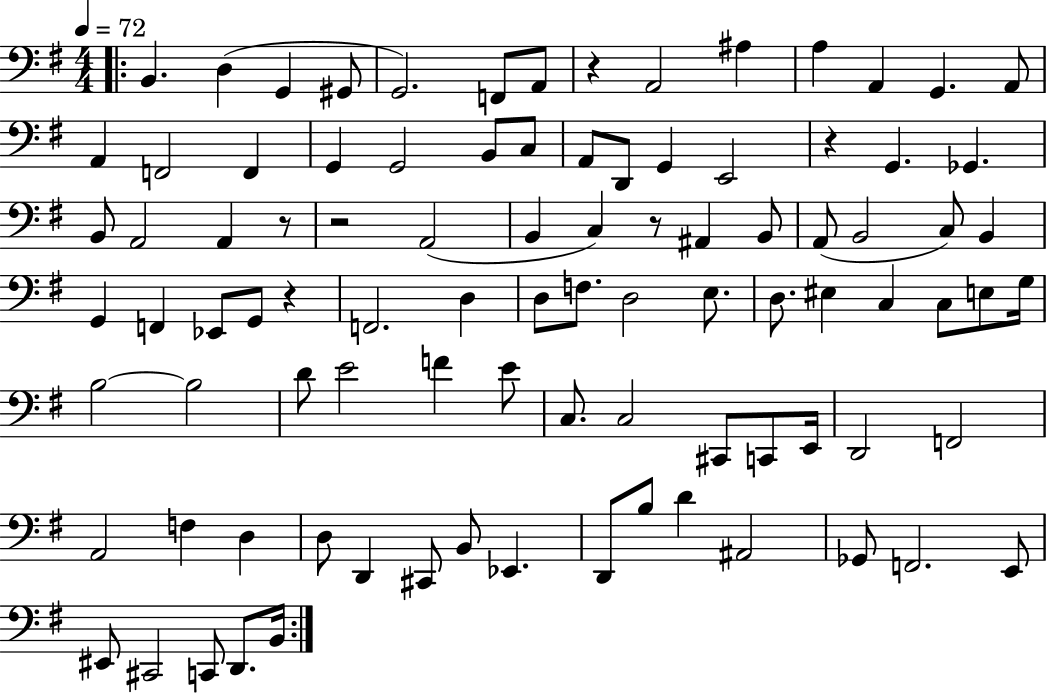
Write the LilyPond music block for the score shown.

{
  \clef bass
  \numericTimeSignature
  \time 4/4
  \key g \major
  \tempo 4 = 72
  \repeat volta 2 { \bar ".|:" b,4. d4( g,4 gis,8 | g,2.) f,8 a,8 | r4 a,2 ais4 | a4 a,4 g,4. a,8 | \break a,4 f,2 f,4 | g,4 g,2 b,8 c8 | a,8 d,8 g,4 e,2 | r4 g,4. ges,4. | \break b,8 a,2 a,4 r8 | r2 a,2( | b,4 c4) r8 ais,4 b,8 | a,8( b,2 c8) b,4 | \break g,4 f,4 ees,8 g,8 r4 | f,2. d4 | d8 f8. d2 e8. | d8. eis4 c4 c8 e8 g16 | \break b2~ b2 | d'8 e'2 f'4 e'8 | c8. c2 cis,8 c,8 e,16 | d,2 f,2 | \break a,2 f4 d4 | d8 d,4 cis,8 b,8 ees,4. | d,8 b8 d'4 ais,2 | ges,8 f,2. e,8 | \break eis,8 cis,2 c,8 d,8. b,16 | }
}